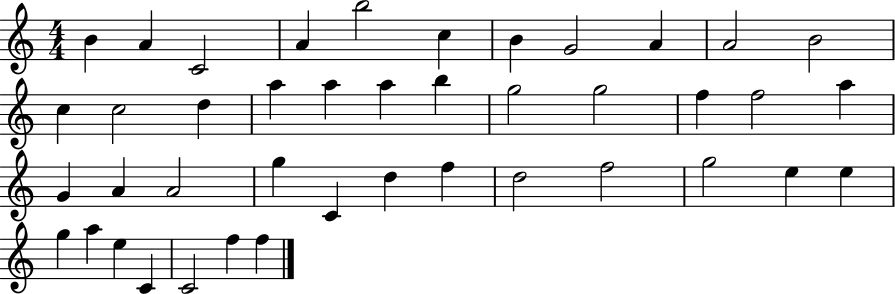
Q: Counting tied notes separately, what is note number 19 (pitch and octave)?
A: G5